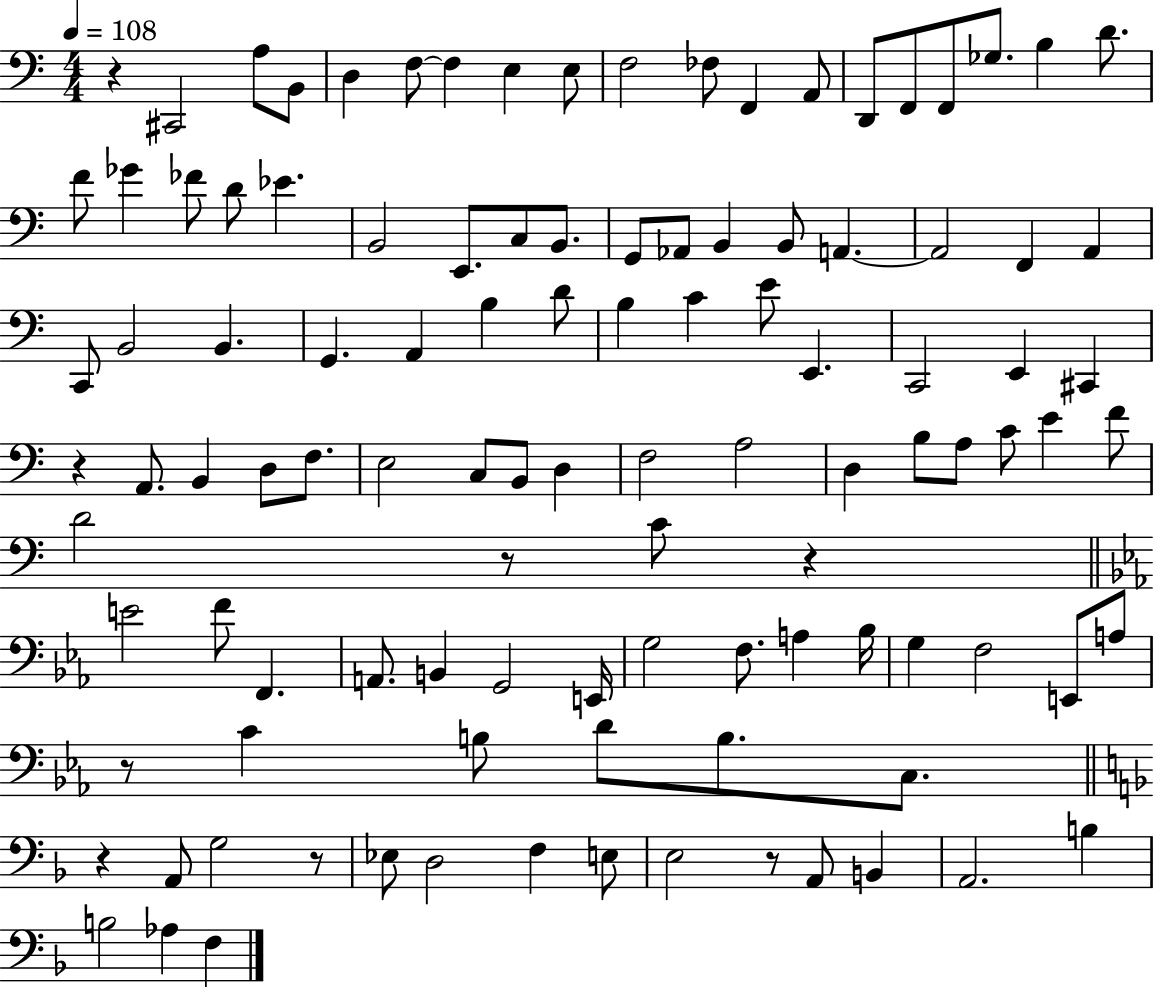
R/q C#2/h A3/e B2/e D3/q F3/e F3/q E3/q E3/e F3/h Fb3/e F2/q A2/e D2/e F2/e F2/e Gb3/e. B3/q D4/e. F4/e Gb4/q Fb4/e D4/e Eb4/q. B2/h E2/e. C3/e B2/e. G2/e Ab2/e B2/q B2/e A2/q. A2/h F2/q A2/q C2/e B2/h B2/q. G2/q. A2/q B3/q D4/e B3/q C4/q E4/e E2/q. C2/h E2/q C#2/q R/q A2/e. B2/q D3/e F3/e. E3/h C3/e B2/e D3/q F3/h A3/h D3/q B3/e A3/e C4/e E4/q F4/e D4/h R/e C4/e R/q E4/h F4/e F2/q. A2/e. B2/q G2/h E2/s G3/h F3/e. A3/q Bb3/s G3/q F3/h E2/e A3/e R/e C4/q B3/e D4/e B3/e. C3/e. R/q A2/e G3/h R/e Eb3/e D3/h F3/q E3/e E3/h R/e A2/e B2/q A2/h. B3/q B3/h Ab3/q F3/q